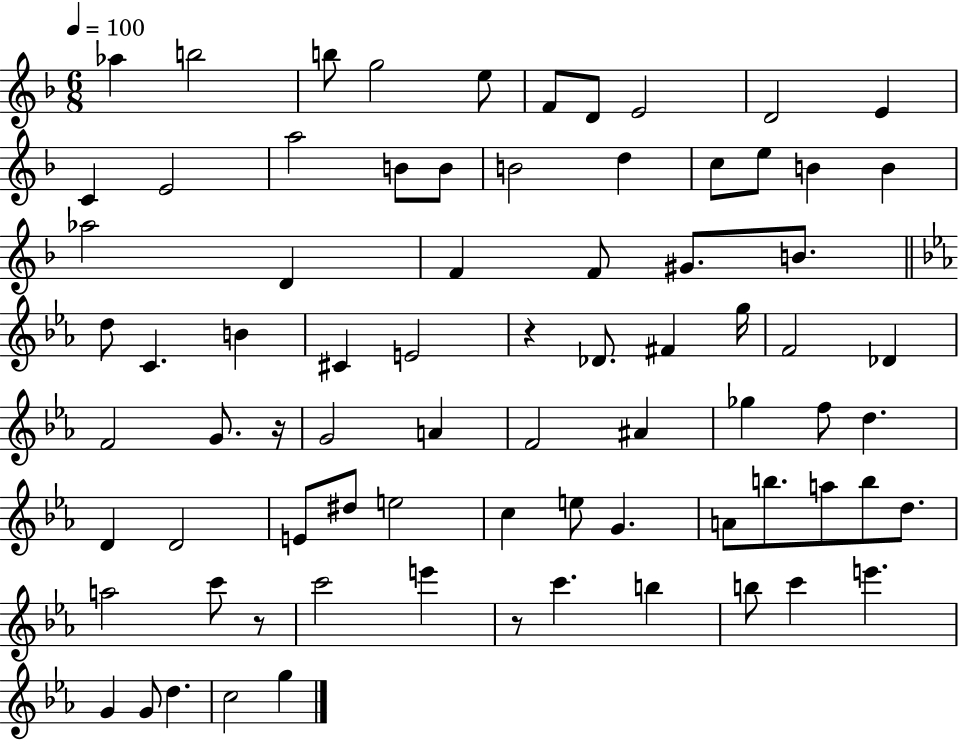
Ab5/q B5/h B5/e G5/h E5/e F4/e D4/e E4/h D4/h E4/q C4/q E4/h A5/h B4/e B4/e B4/h D5/q C5/e E5/e B4/q B4/q Ab5/h D4/q F4/q F4/e G#4/e. B4/e. D5/e C4/q. B4/q C#4/q E4/h R/q Db4/e. F#4/q G5/s F4/h Db4/q F4/h G4/e. R/s G4/h A4/q F4/h A#4/q Gb5/q F5/e D5/q. D4/q D4/h E4/e D#5/e E5/h C5/q E5/e G4/q. A4/e B5/e. A5/e B5/e D5/e. A5/h C6/e R/e C6/h E6/q R/e C6/q. B5/q B5/e C6/q E6/q. G4/q G4/e D5/q. C5/h G5/q